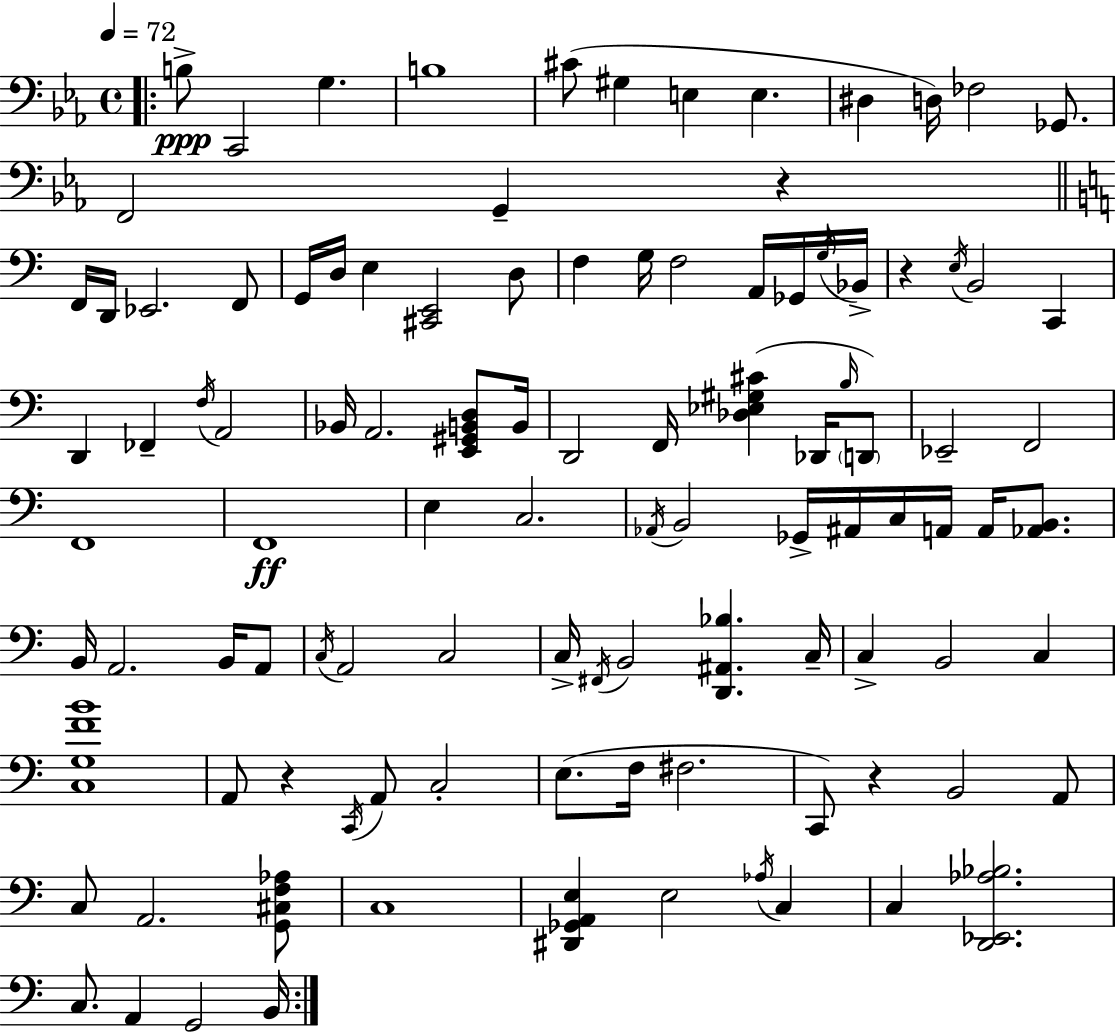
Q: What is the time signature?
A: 4/4